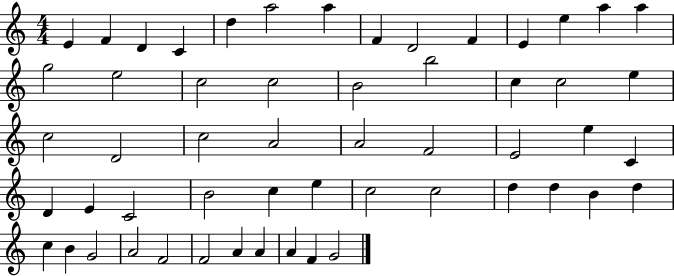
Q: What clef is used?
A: treble